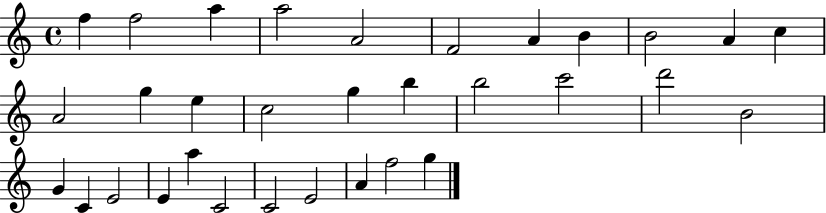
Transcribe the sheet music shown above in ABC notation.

X:1
T:
M:C
L:1/8
K:C
f2 f4 a2 | a4 A4 | F4 A2 B2 | B4 A2 c2 |
A4 g2 e2 | c4 g2 b2 | b4 c'4 | d'4 B4 |
G2 C2 E4 | E2 a2 C4 | C4 E4 | A2 f4 g2 |]